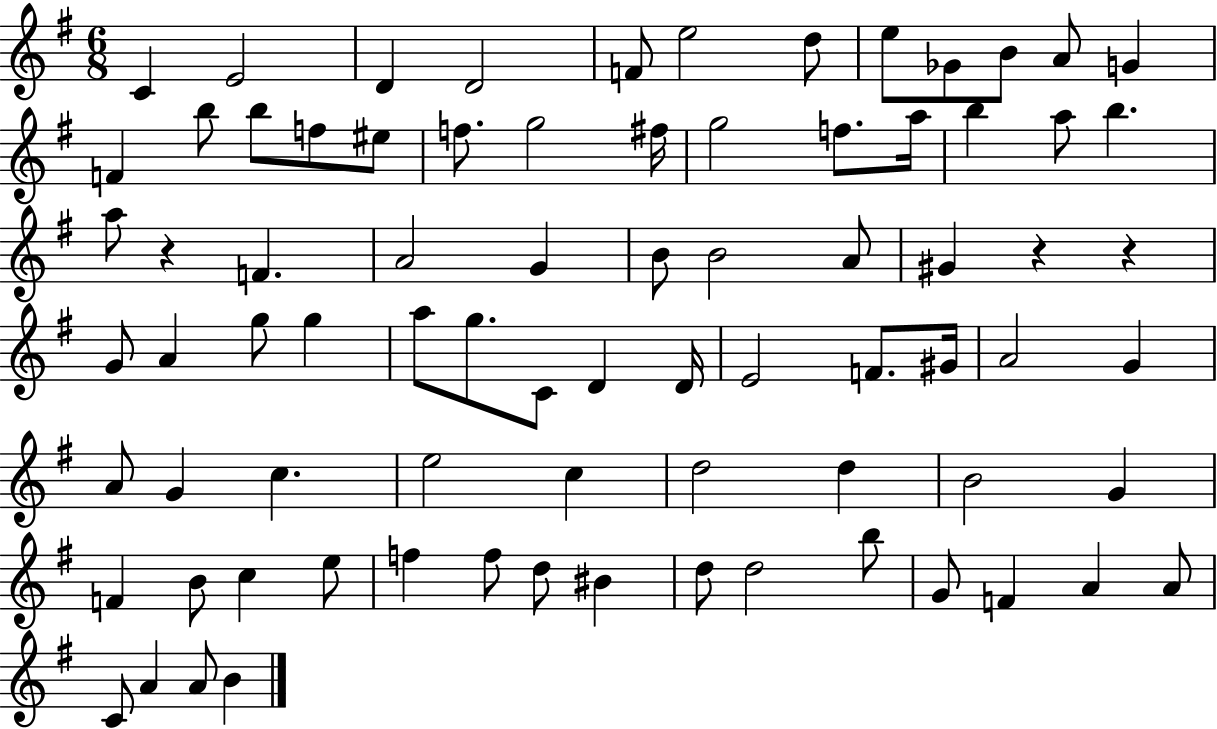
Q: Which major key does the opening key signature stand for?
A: G major